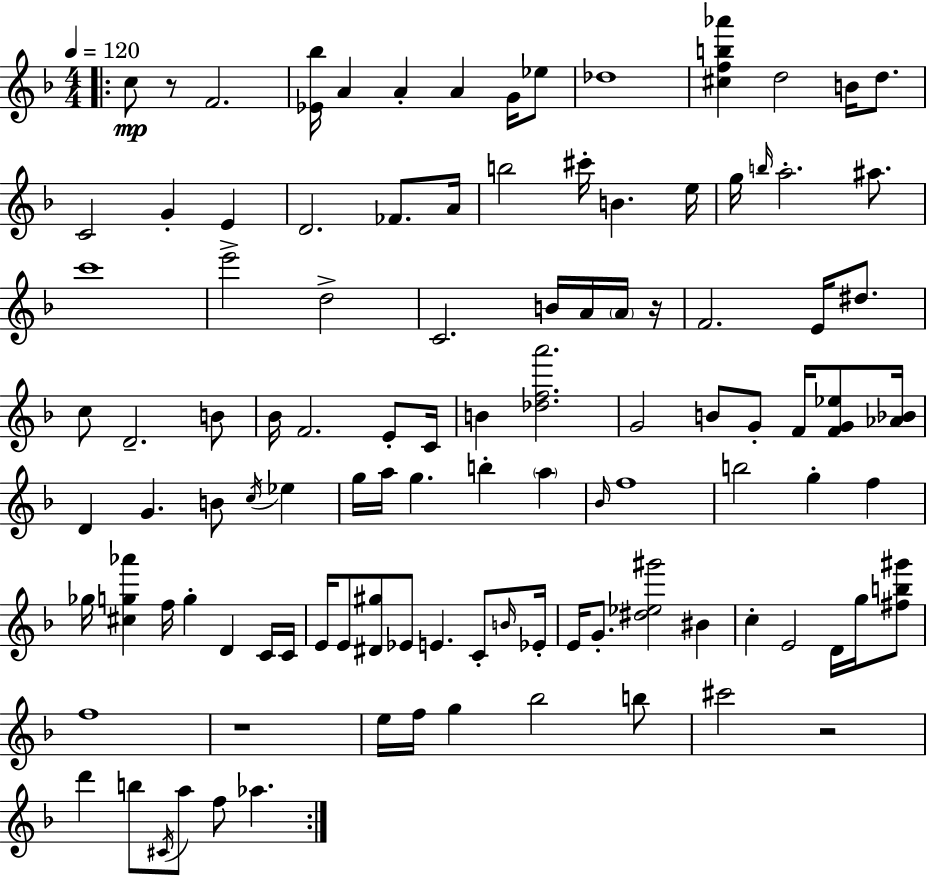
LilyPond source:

{
  \clef treble
  \numericTimeSignature
  \time 4/4
  \key f \major
  \tempo 4 = 120
  \repeat volta 2 { \bar ".|:" c''8\mp r8 f'2. | <ees' bes''>16 a'4 a'4-. a'4 g'16 ees''8 | des''1 | <cis'' f'' b'' aes'''>4 d''2 b'16 d''8. | \break c'2 g'4-. e'4 | d'2. fes'8. a'16 | b''2 cis'''16-. b'4. e''16 | g''16 \grace { b''16 } a''2.-. ais''8. | \break c'''1 | e'''2-> d''2-> | c'2. b'16 a'16 \parenthesize a'16 r16 | f'2. e'16 dis''8. | \break c''8 d'2.-- b'8 | bes'16 f'2. e'8-. c'16 | b'4 <des'' f'' a'''>2. | g'2 b'8 g'8-. f'16 <f' g' ees''>8 <aes' bes'>16 | \break d'4 g'4. b'8 \acciaccatura { c''16 } ees''4 | g''16 a''16 g''4. b''4-. \parenthesize a''4 | \grace { bes'16 } f''1 | b''2 g''4-. f''4 | \break ges''16 <cis'' g'' aes'''>4 f''16 g''4-. d'4 c'16 c'16 | e'16 e'8 <dis' gis''>8 ees'8 e'4. c'8-. \grace { b'16 } ees'16-. | e'16 g'8.-. <dis'' ees'' gis'''>2 bis'4 | c''4-. e'2 d'16 g''16 <fis'' b'' gis'''>8 | \break f''1 | r1 | e''16 f''16 g''4 bes''2 b''8 | cis'''2 r2 | \break d'''4 b''8 \acciaccatura { cis'16 } a''8 f''8 aes''4. | }
}